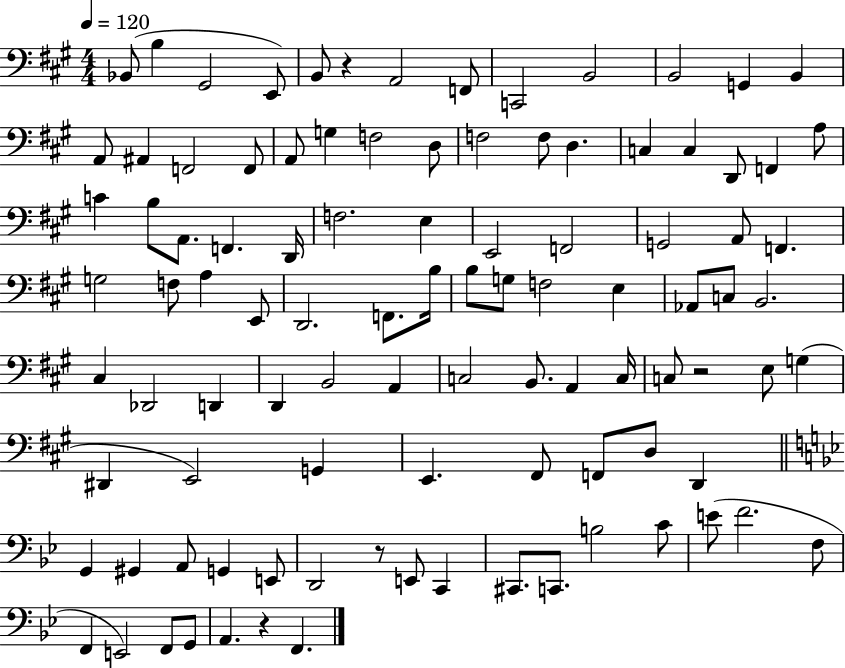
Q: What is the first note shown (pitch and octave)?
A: Bb2